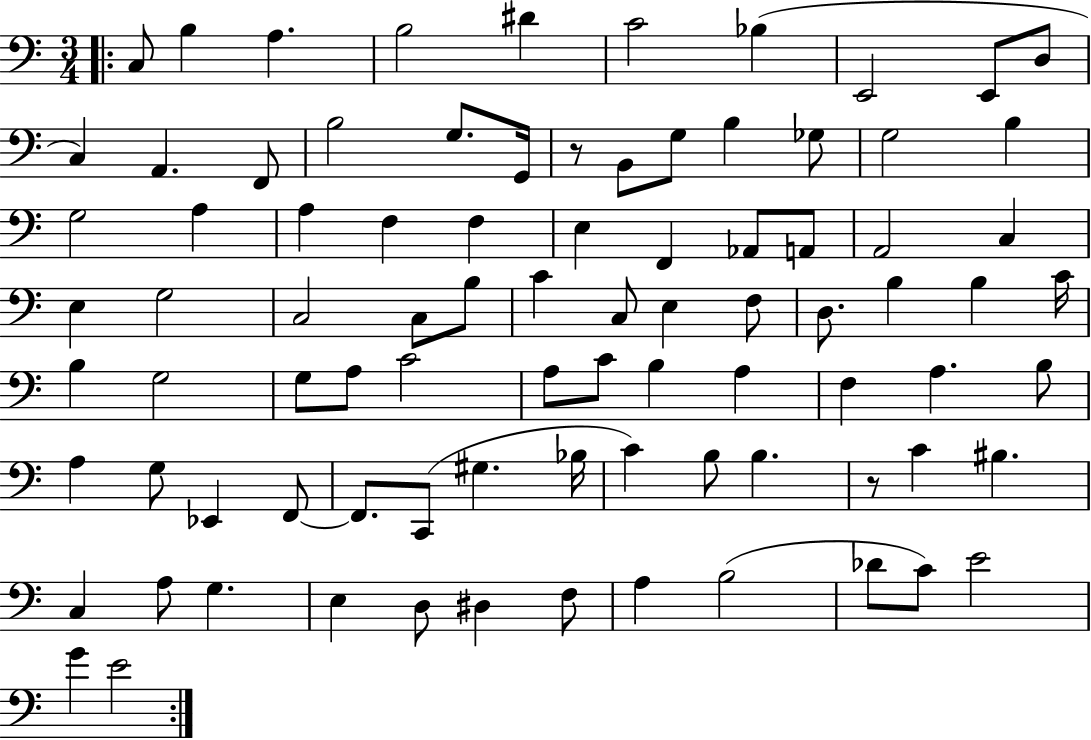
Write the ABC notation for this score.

X:1
T:
M:3/4
L:1/8
K:C clef=bass
|: C, B,2 A,3 | B,4 ^D2 | C4 (_B,2 | E,,4 E,, D, |
C,2) A,,3 F,, | B,4 G,3/2 G,,/2 | z B,, G, B,2 _G, | G,4 B,2 |
G,4 A,2 | A,2 F,2 F,2 | E,2 F,,2 _A,, =A,, | A,,4 C,2 |
E,2 G,4 | C,4 C, B, | C2 C, E,2 F, | D,3/2 B,2 B,2 C/2 |
B,2 G,4 | G, A, C4 | A, C B,2 A,2 | F,2 A,3 B, |
A,2 G, _E,,2 F,,- | F,,3/2 (C,, ^G,3 _B,/2 | C2) B, B,3 | z C2 ^B,3 |
C,2 A, G,3 | E,2 D, ^D,2 F, | A,2 (B,4 | _D C) E4 |
G2 E4 :|